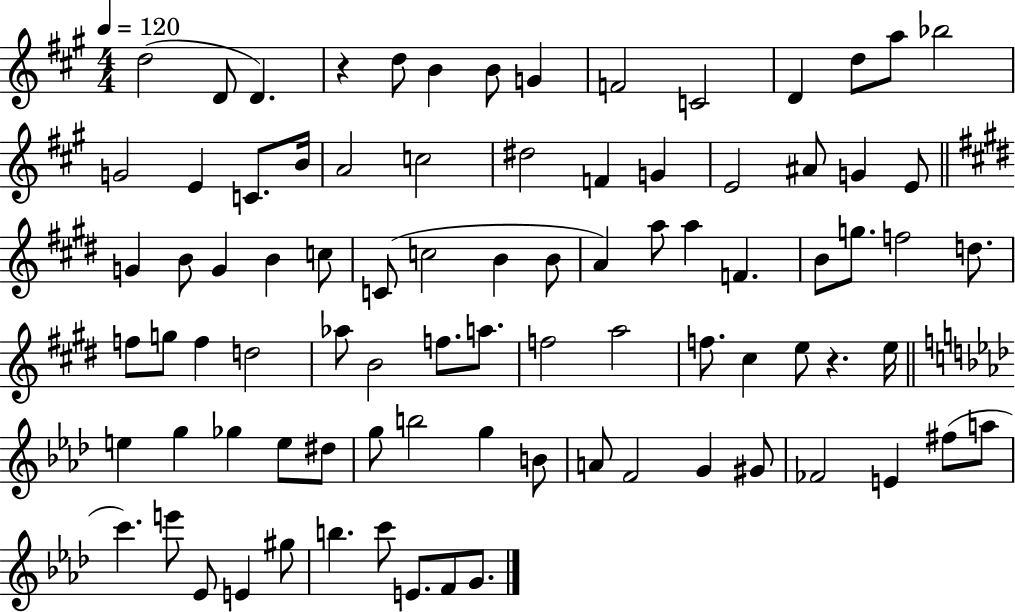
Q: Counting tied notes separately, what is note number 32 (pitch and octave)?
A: C4